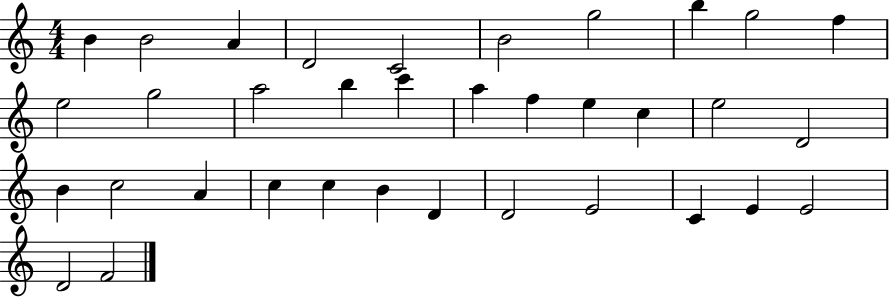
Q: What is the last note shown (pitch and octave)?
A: F4